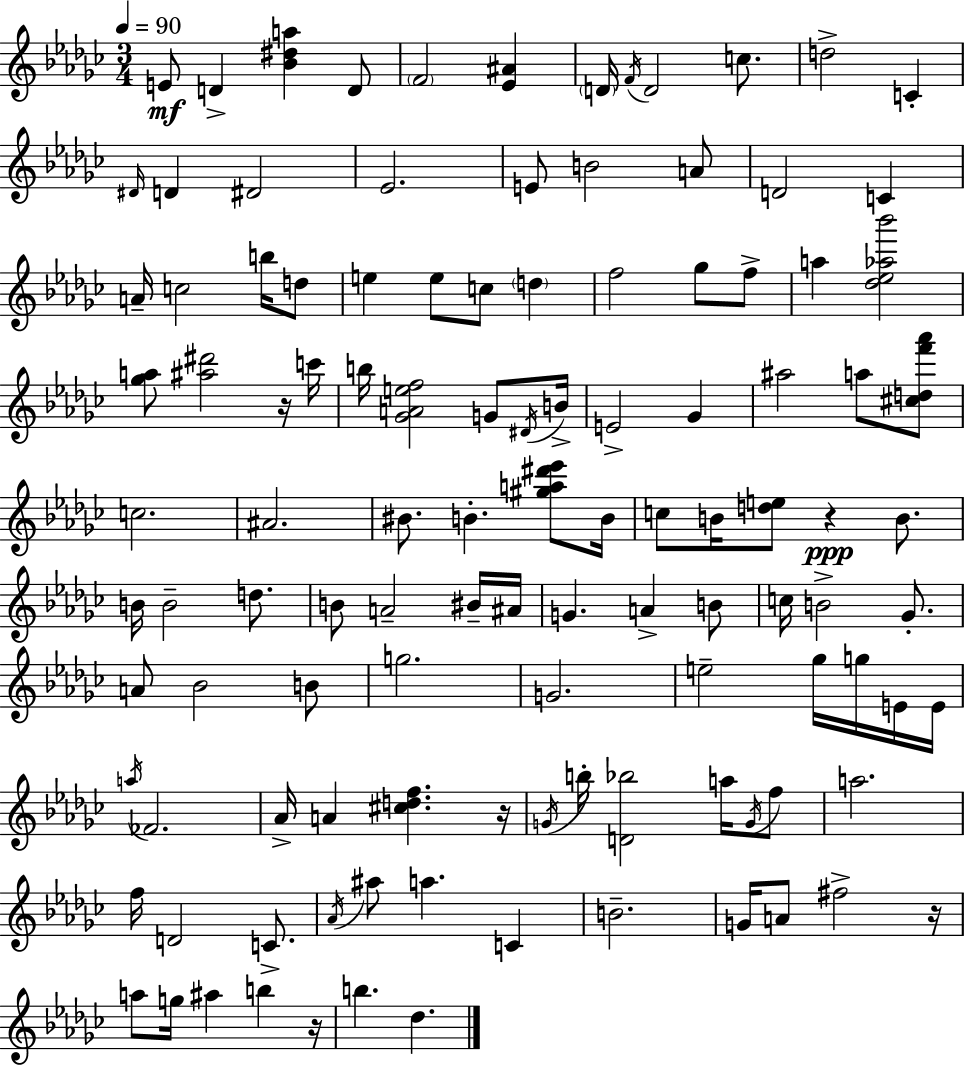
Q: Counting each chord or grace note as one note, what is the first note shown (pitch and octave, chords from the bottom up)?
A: E4